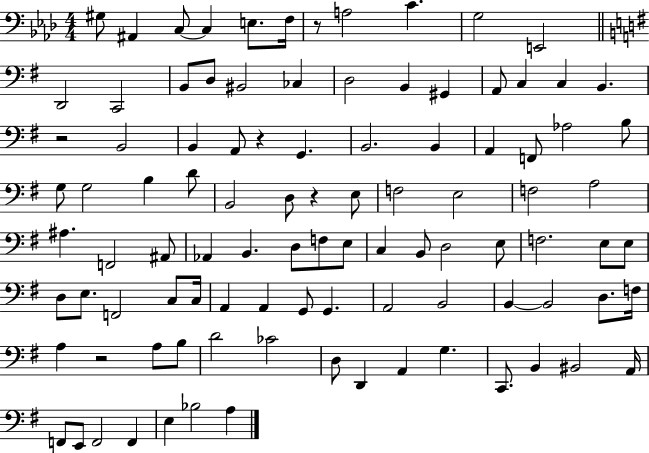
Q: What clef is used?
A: bass